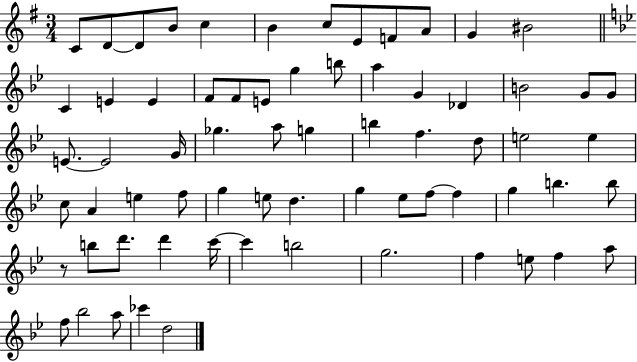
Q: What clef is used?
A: treble